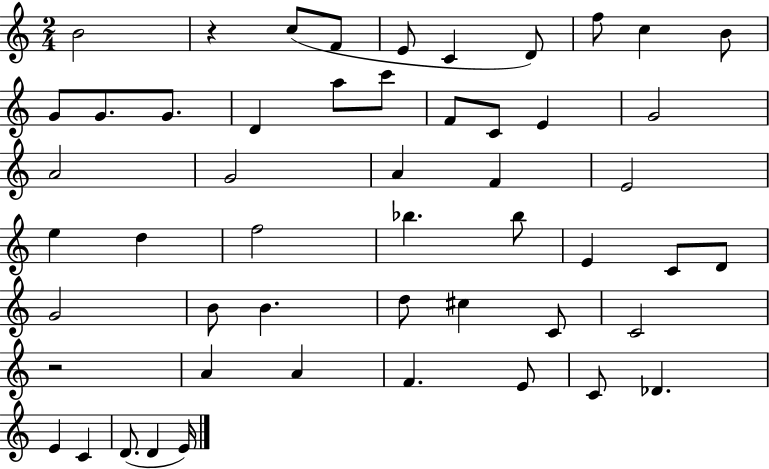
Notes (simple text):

B4/h R/q C5/e F4/e E4/e C4/q D4/e F5/e C5/q B4/e G4/e G4/e. G4/e. D4/q A5/e C6/e F4/e C4/e E4/q G4/h A4/h G4/h A4/q F4/q E4/h E5/q D5/q F5/h Bb5/q. Bb5/e E4/q C4/e D4/e G4/h B4/e B4/q. D5/e C#5/q C4/e C4/h R/h A4/q A4/q F4/q. E4/e C4/e Db4/q. E4/q C4/q D4/e. D4/q E4/s